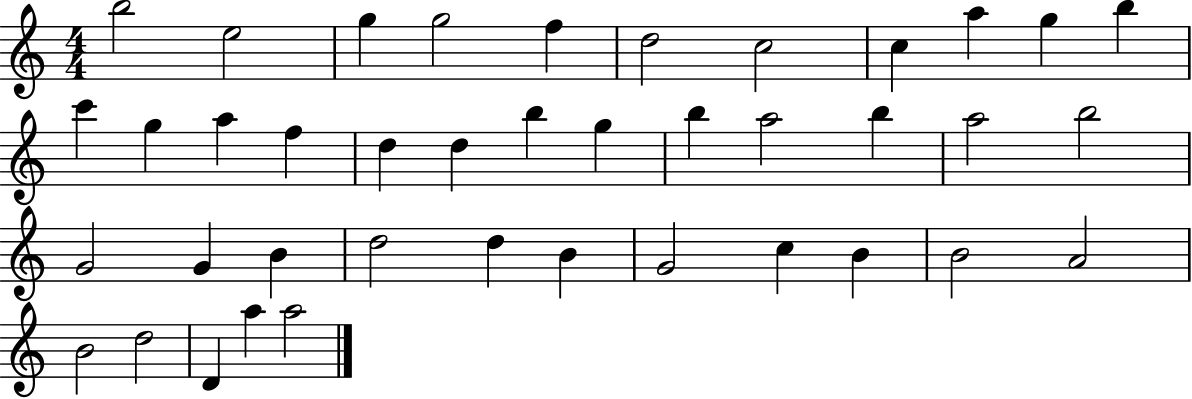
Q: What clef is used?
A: treble